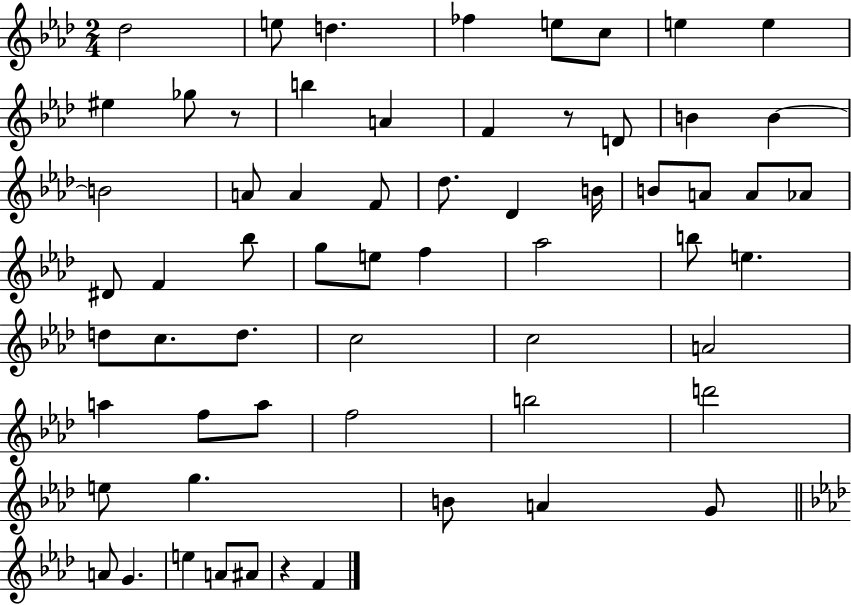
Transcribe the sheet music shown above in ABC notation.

X:1
T:
M:2/4
L:1/8
K:Ab
d4 | =e =d3 | _f2 =e c | =e2 =e2 |
^e2 _g z | =b2 =A2 | F2 z =D | =B2 =B2- |
=B4 | =A =A2 F | d3/2 D2 =B/2 | =B =A =A _A |
^D F2 b | g =e f2 | a4 | =b =e3 |
=d c3/2 =d3/2 | c4 | c4 | =A4 |
=a2 f =a | f4 | =b4 | =d'4 |
=e g3 | =B =A2 G ||
K:Fm
=A G3 | =e2 =A ^A | z2 F2 |]